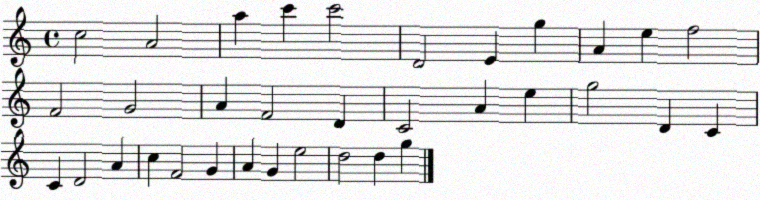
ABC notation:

X:1
T:
M:C
L:1/8
K:C
c4 A4 | a2 c'2 c'4 | D4 E2 g2 | A2 e2 f4 |
F4 G4 | A2 F4 D2 | C4 A2 e2 | g4 D2 C2 |
C2 D4 A2 | c2 F4 G2 | A2 G2 e4 | d4 d2 g2 |]